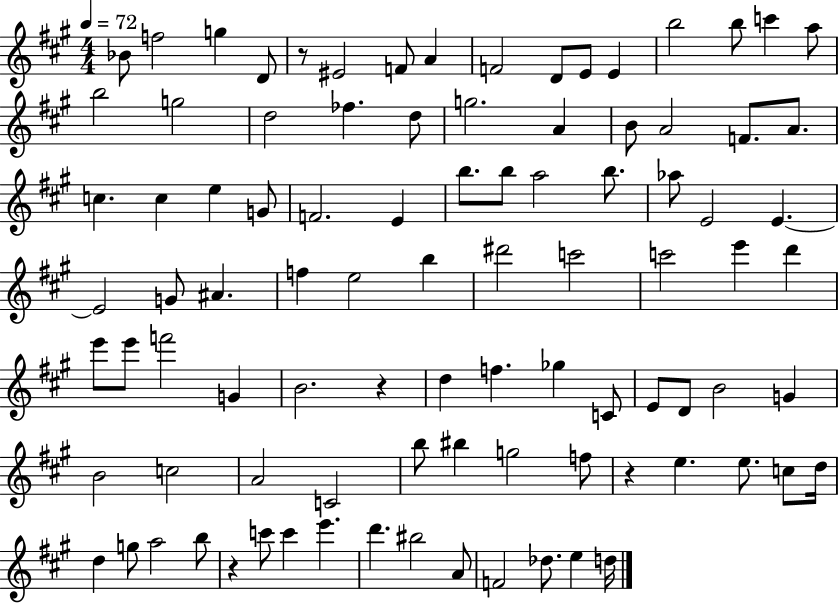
Bb4/e F5/h G5/q D4/e R/e E#4/h F4/e A4/q F4/h D4/e E4/e E4/q B5/h B5/e C6/q A5/e B5/h G5/h D5/h Fb5/q. D5/e G5/h. A4/q B4/e A4/h F4/e. A4/e. C5/q. C5/q E5/q G4/e F4/h. E4/q B5/e. B5/e A5/h B5/e. Ab5/e E4/h E4/q. E4/h G4/e A#4/q. F5/q E5/h B5/q D#6/h C6/h C6/h E6/q D6/q E6/e E6/e F6/h G4/q B4/h. R/q D5/q F5/q. Gb5/q C4/e E4/e D4/e B4/h G4/q B4/h C5/h A4/h C4/h B5/e B#5/q G5/h F5/e R/q E5/q. E5/e. C5/e D5/s D5/q G5/e A5/h B5/e R/q C6/e C6/q E6/q. D6/q. B#5/h A4/e F4/h Db5/e. E5/q D5/s